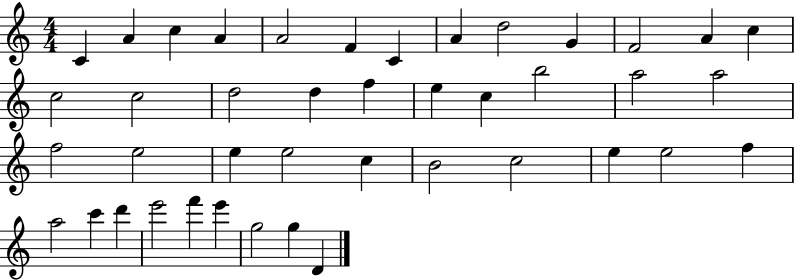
{
  \clef treble
  \numericTimeSignature
  \time 4/4
  \key c \major
  c'4 a'4 c''4 a'4 | a'2 f'4 c'4 | a'4 d''2 g'4 | f'2 a'4 c''4 | \break c''2 c''2 | d''2 d''4 f''4 | e''4 c''4 b''2 | a''2 a''2 | \break f''2 e''2 | e''4 e''2 c''4 | b'2 c''2 | e''4 e''2 f''4 | \break a''2 c'''4 d'''4 | e'''2 f'''4 e'''4 | g''2 g''4 d'4 | \bar "|."
}